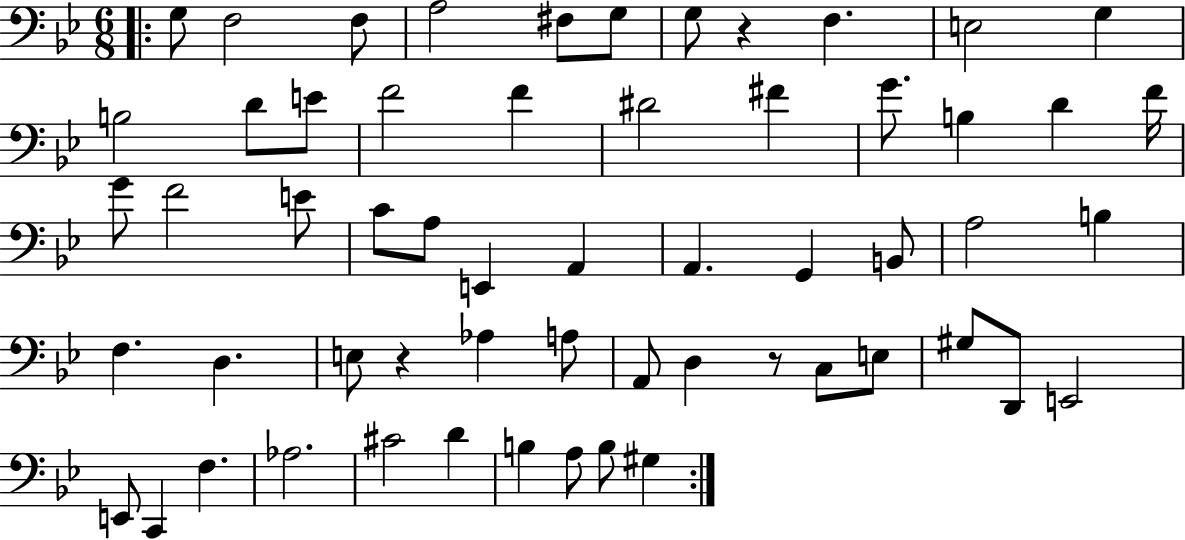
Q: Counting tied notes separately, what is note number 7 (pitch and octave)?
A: G3